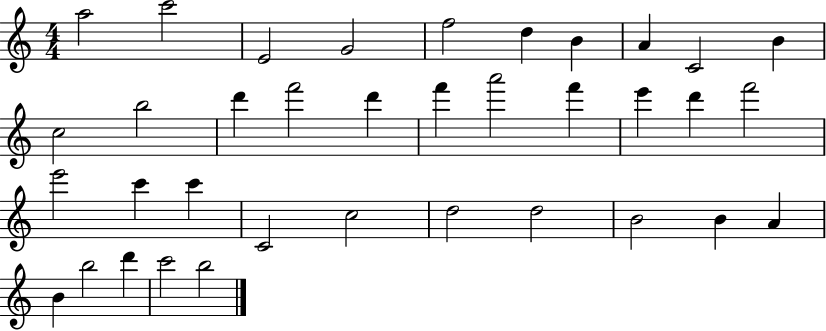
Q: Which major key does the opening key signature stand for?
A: C major